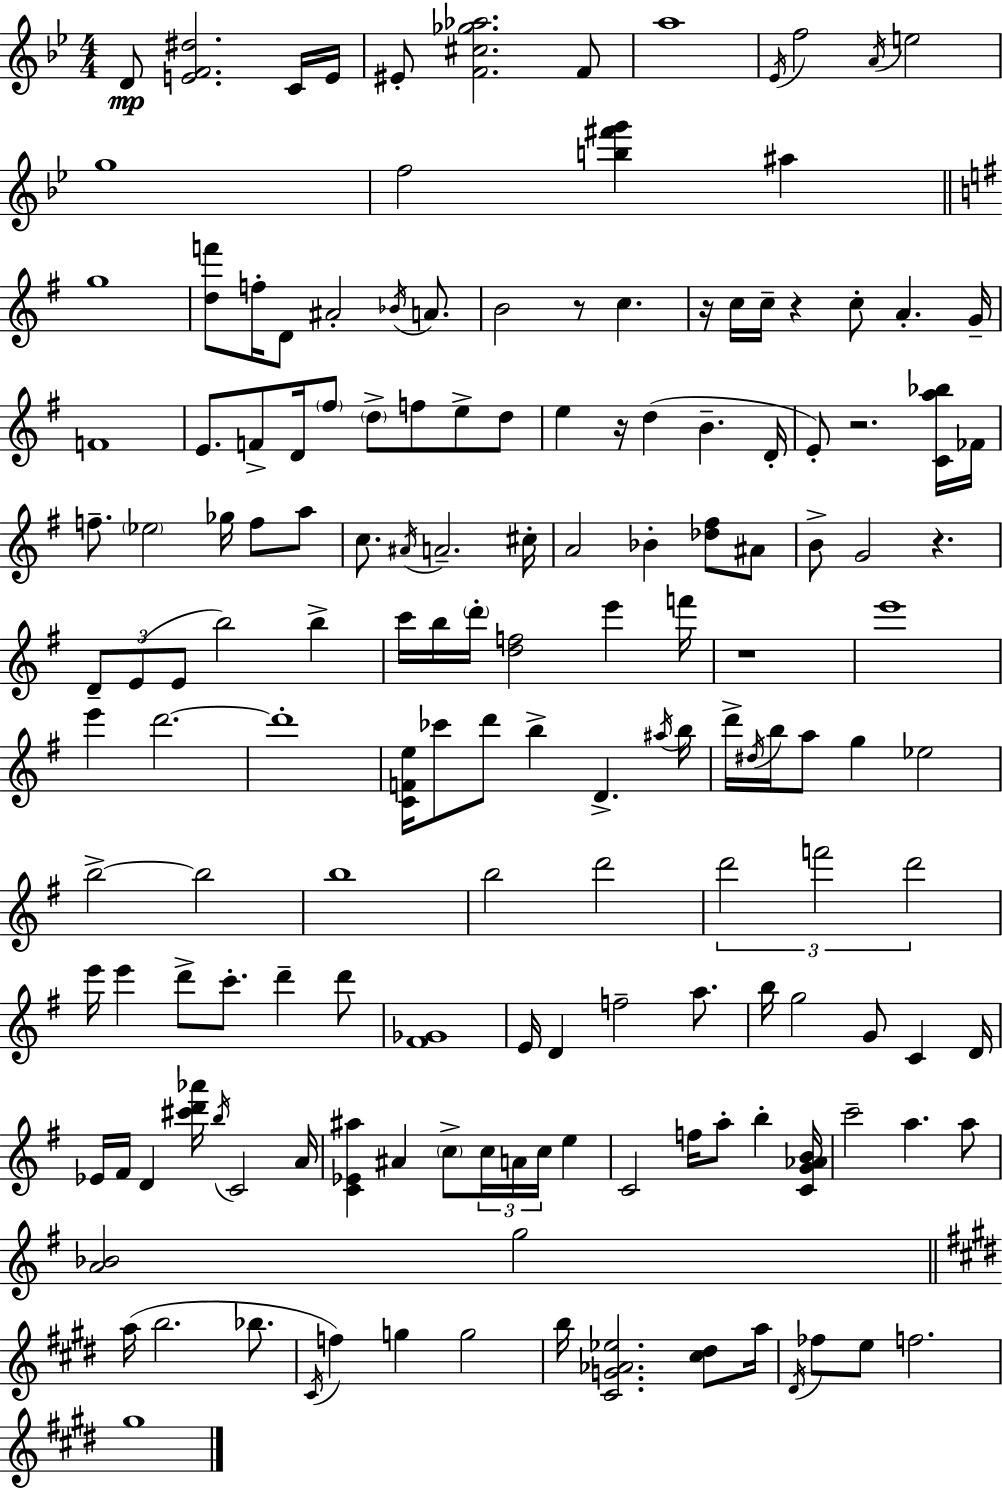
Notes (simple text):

D4/e [E4,F4,D#5]/h. C4/s E4/s E#4/e [F4,C#5,Gb5,Ab5]/h. F4/e A5/w {Eb4/s} F5/h {A4/s} E5/h G5/w F5/h [B5,F#6,G6]/q A#5/q G5/w [D5,F6]/e F5/s D4/e A#4/h {Bb4/s} A4/e. B4/h R/e C5/q. R/s C5/s C5/s R/q C5/e A4/q. G4/s F4/w E4/e. F4/e D4/s F#5/e D5/e F5/e E5/e D5/e E5/q R/s D5/q B4/q. D4/s E4/e R/h. [C4,A5,Bb5]/s Fb4/s F5/e. Eb5/h Gb5/s F5/e A5/e C5/e. {A#4/s} A4/h. C#5/s A4/h Bb4/q [Db5,F#5]/e A#4/e B4/e G4/h R/q. 3(D4/e E4/e E4/e) B5/h B5/q C6/s B5/s D6/s [D5,F5]/h E6/q F6/s R/w E6/w E6/q D6/h. D6/w [C4,F4,E5]/s Cb6/e D6/e B5/q D4/q. {A#5/s} B5/s D6/s {D#5/s} B5/s A5/e G5/q Eb5/h B5/h B5/h B5/w B5/h D6/h 3(D6/h F6/h D6/h) E6/s E6/q D6/e C6/e. D6/q D6/e [F#4,Gb4]/w E4/s D4/q F5/h A5/e. B5/s G5/h G4/e C4/q D4/s Eb4/s F#4/s D4/q [C#6,D6,Ab6]/s {B5/s} C4/h A4/s [C4,Eb4,A#5]/q A#4/q C5/e 3(C5/s A4/s C5/s) E5/q C4/h F5/s A5/e B5/q [C4,G4,Ab4,B4]/s C6/h A5/q. A5/e [A4,Bb4]/h G5/h A5/s B5/h. Bb5/e. {C#4/s} F5/q G5/q G5/h B5/s [C#4,G4,Ab4,Eb5]/h. [C#5,D#5]/e A5/s {D#4/s} Fb5/e E5/e F5/h. G#5/w